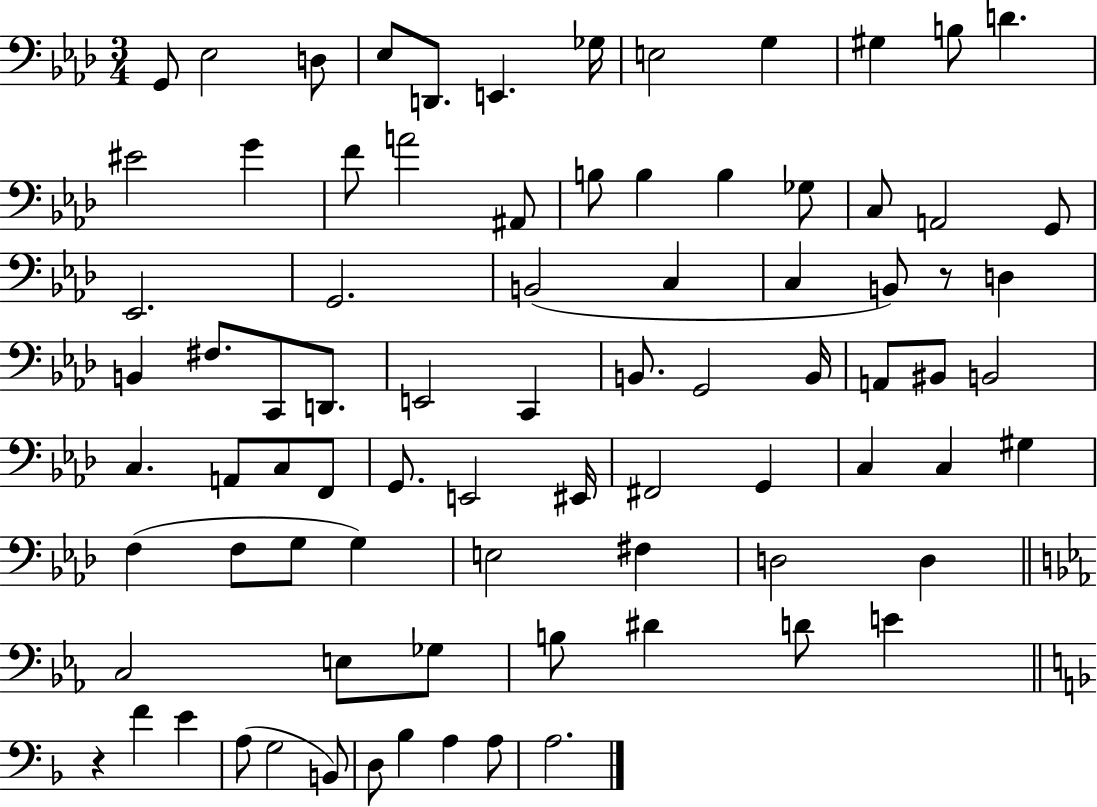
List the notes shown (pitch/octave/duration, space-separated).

G2/e Eb3/h D3/e Eb3/e D2/e. E2/q. Gb3/s E3/h G3/q G#3/q B3/e D4/q. E#4/h G4/q F4/e A4/h A#2/e B3/e B3/q B3/q Gb3/e C3/e A2/h G2/e Eb2/h. G2/h. B2/h C3/q C3/q B2/e R/e D3/q B2/q F#3/e. C2/e D2/e. E2/h C2/q B2/e. G2/h B2/s A2/e B#2/e B2/h C3/q. A2/e C3/e F2/e G2/e. E2/h E#2/s F#2/h G2/q C3/q C3/q G#3/q F3/q F3/e G3/e G3/q E3/h F#3/q D3/h D3/q C3/h E3/e Gb3/e B3/e D#4/q D4/e E4/q R/q F4/q E4/q A3/e G3/h B2/e D3/e Bb3/q A3/q A3/e A3/h.